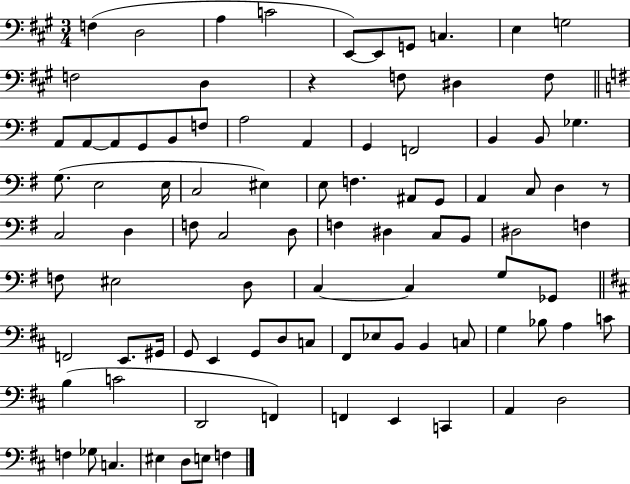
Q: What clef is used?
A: bass